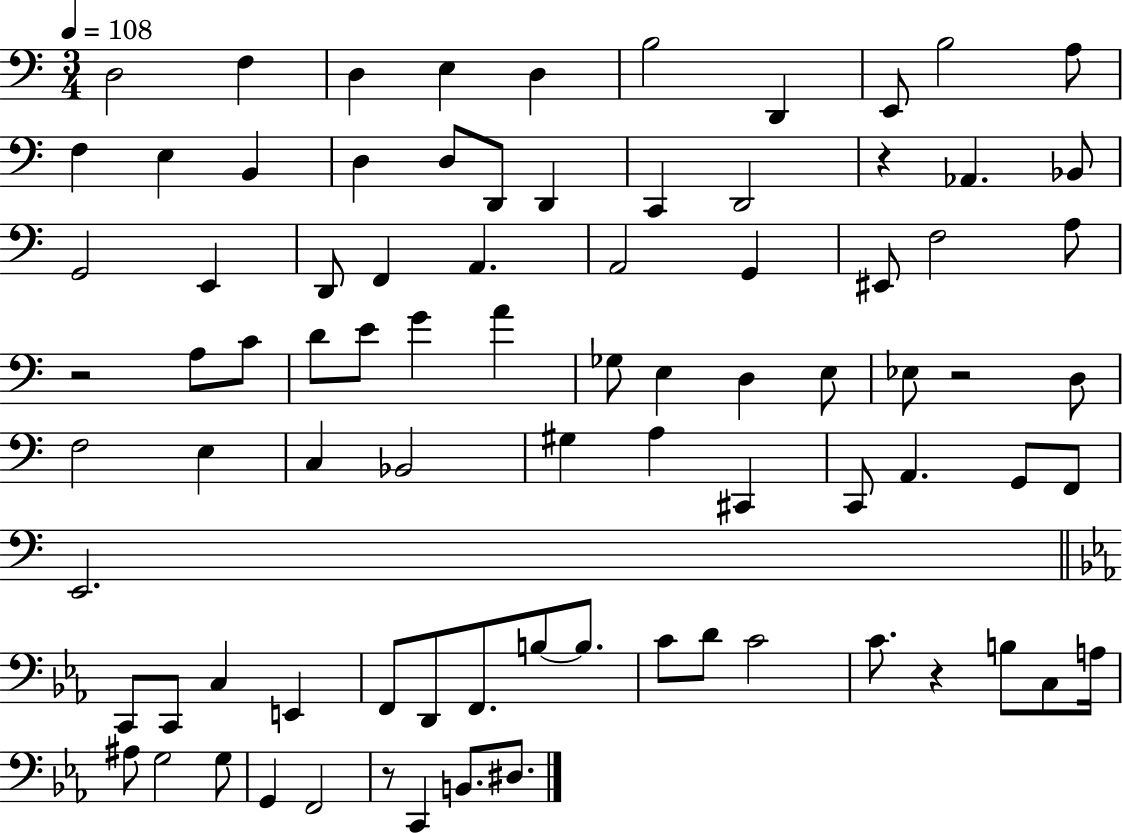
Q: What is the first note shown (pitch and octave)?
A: D3